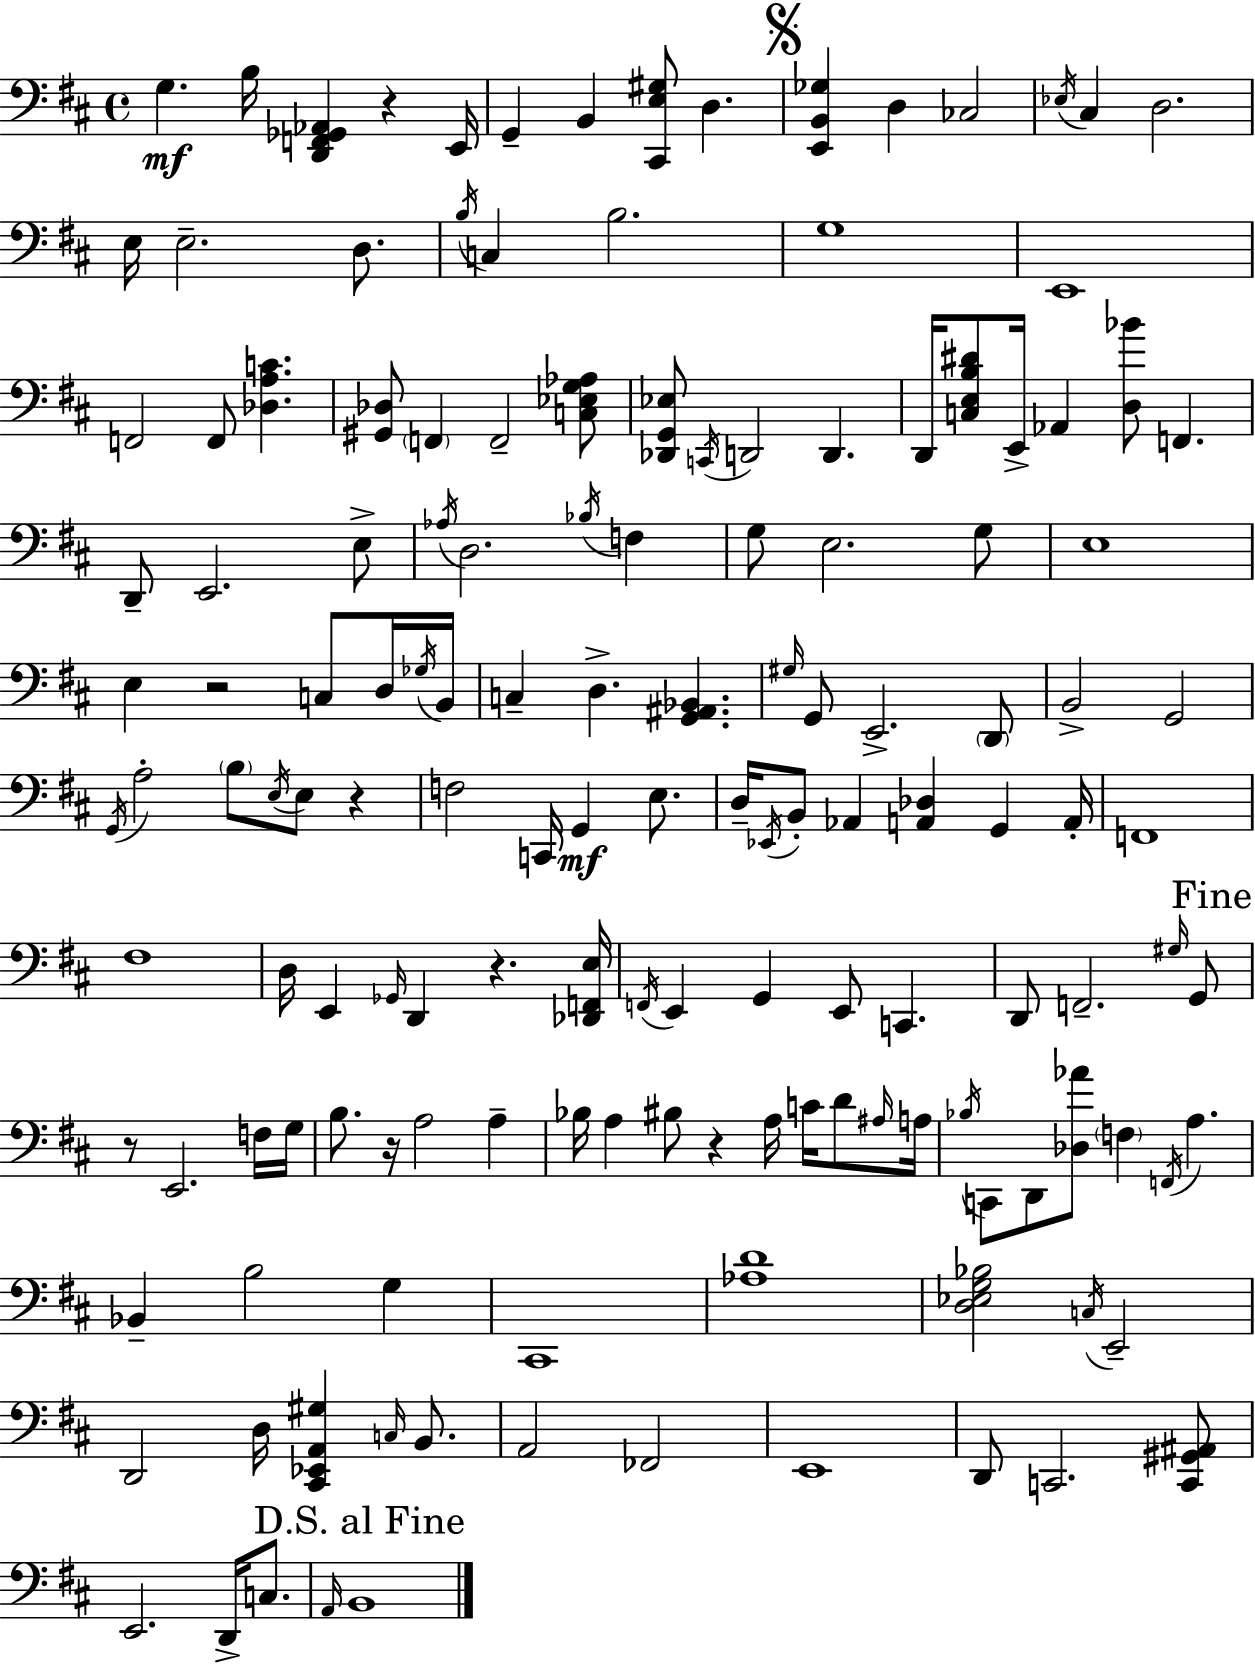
X:1
T:
M:C
L:1/8
K:D clef=bass
!mf!G,3 B,/2 [D,,=F,,_G,,_A,,]2 z2 E,,/2 | !tenuto!G,,2 B,,2 [C,,E,^G,] D,3 !segno!| [E,,B,,_G,]2 D,2 _C,4 | {/_E,/2} C,2 D,6 |
E,/2 !tenuto!E,6 D,3/2 | {/B,/2} =C,2 B,6 | G,8 | E,,8 |
=F,,4 =F,, [_D,A,=C]3 | [^G,,_D,] =F,,2 !tenuto!=F,,4 [=C,_E,=G,_A,] | [_D,,G,,_E,] {/=C,,/2} =D,,4 =D,,3 | D,,/2 [=C,E,B,^D] !accent!E,,/2 _A,,2 [=D,_B] =F,,3 |
!tenuto!D,, E,,6 !accent!E, | {/_A,/2} D,6 {/_B,/2} =F,2 | G, E,6 G, | E,8 |
E,2 z4 =C, D,/2 {/_G,/2} B,,/2 | !tenuto!=C,2 !accent!D,3 [G,,^A,,_B,,]3 | {^G,/2} =G,, !accent!E,,6 D,, | !accent!B,,4 G,,4 |
{/G,,/2} .A,4 B, {/E,/2} E, z2 | =F,4 =C,,/2 !mf!G,,2 E,3/2 | !tenuto!D,/2 {/_E,,/2} .B,, _A,,2 [=A,,_D,]2 G,,2 .=A,,/2 | =F,,8 |
F,8 | D,/2 E,,2 {_G,,/2} D,,2 z3 [_D,,=F,,E,]/2 | {/=F,,/2} E,,2 G,,2 E,, =C,,3 | D,, !tenuto!=F,,6 {^G,/2} =G,, "^Fine"|
z E,,6 =F,/2 G,/2 | B,3/2 z/2 A,4 !tenuto!A,2 | _B,/2 A,2 ^B, z2 A,/2 =C/2 D {^A,/2} =A,/2 | {/_B,/2} =C,, D,, [_D,_A] =F,2 {/=F,,/2} =A,3 |
!tenuto!_B,,2 =B,4 G,2 | C,,8 | [_A,D]8 | [D,_E,G,_B,]4 {/=C,/2} !tenuto!=E,,4 |
D,,4 D,/2 [C,,_E,,A,,^G,]2 {=C,/2} B,,3/2 | A,,4 _F,,4 | E,,8 | D,, =C,,6 [=C,,^G,,^A,,] |
E,,6 !accent!D,,/2 =C,3/2 | {A,,/2} B,,8 "^D.S. al Fine"|]